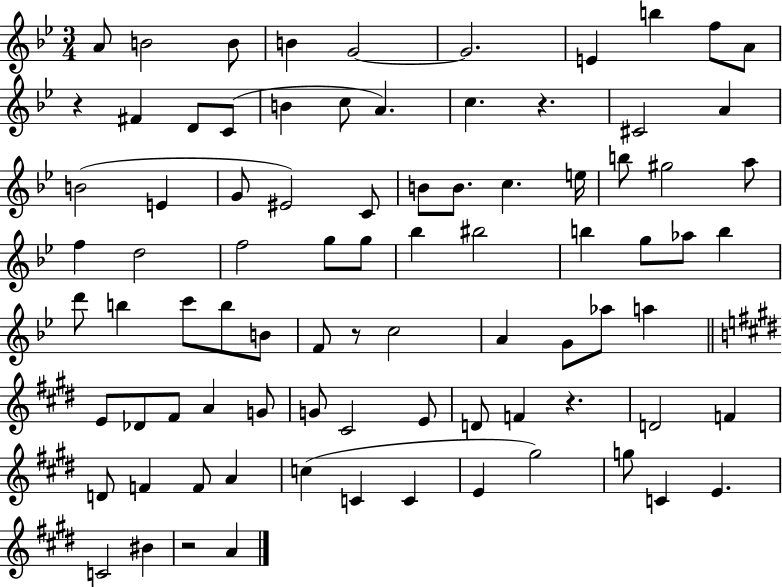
{
  \clef treble
  \numericTimeSignature
  \time 3/4
  \key bes \major
  a'8 b'2 b'8 | b'4 g'2~ | g'2. | e'4 b''4 f''8 a'8 | \break r4 fis'4 d'8 c'8( | b'4 c''8 a'4.) | c''4. r4. | cis'2 a'4 | \break b'2( e'4 | g'8 eis'2) c'8 | b'8 b'8. c''4. e''16 | b''8 gis''2 a''8 | \break f''4 d''2 | f''2 g''8 g''8 | bes''4 bis''2 | b''4 g''8 aes''8 b''4 | \break d'''8 b''4 c'''8 b''8 b'8 | f'8 r8 c''2 | a'4 g'8 aes''8 a''4 | \bar "||" \break \key e \major e'8 des'8 fis'8 a'4 g'8 | g'8 cis'2 e'8 | d'8 f'4 r4. | d'2 f'4 | \break d'8 f'4 f'8 a'4 | c''4( c'4 c'4 | e'4 gis''2) | g''8 c'4 e'4. | \break c'2 bis'4 | r2 a'4 | \bar "|."
}